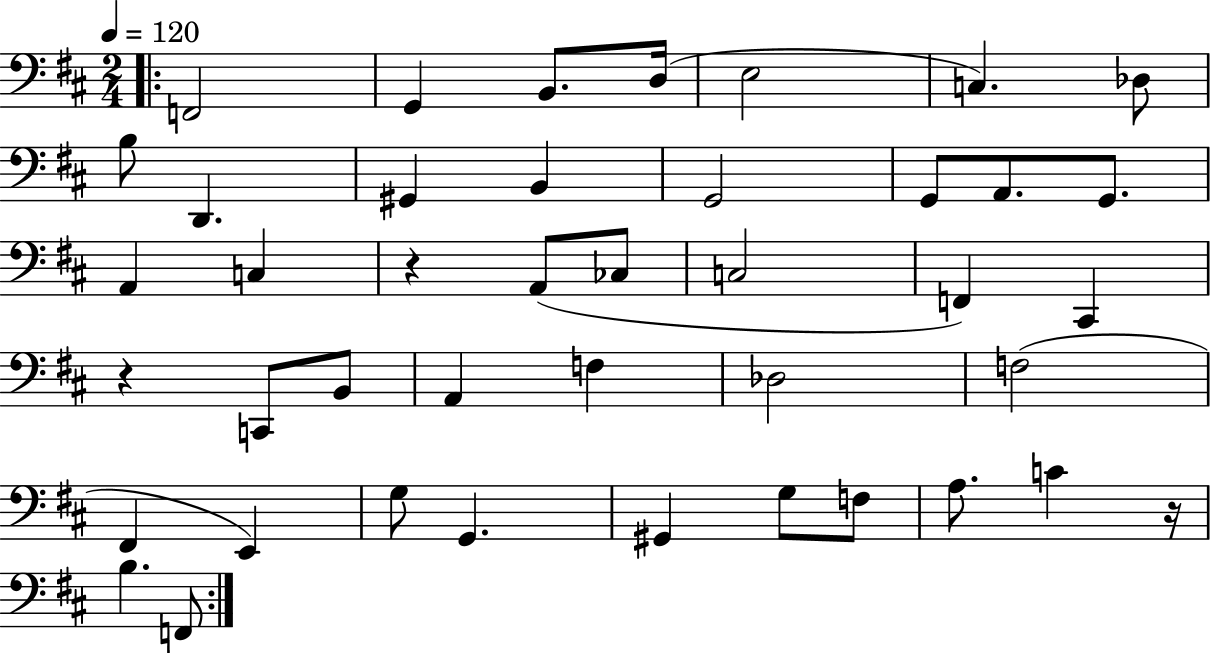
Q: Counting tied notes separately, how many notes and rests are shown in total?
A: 42